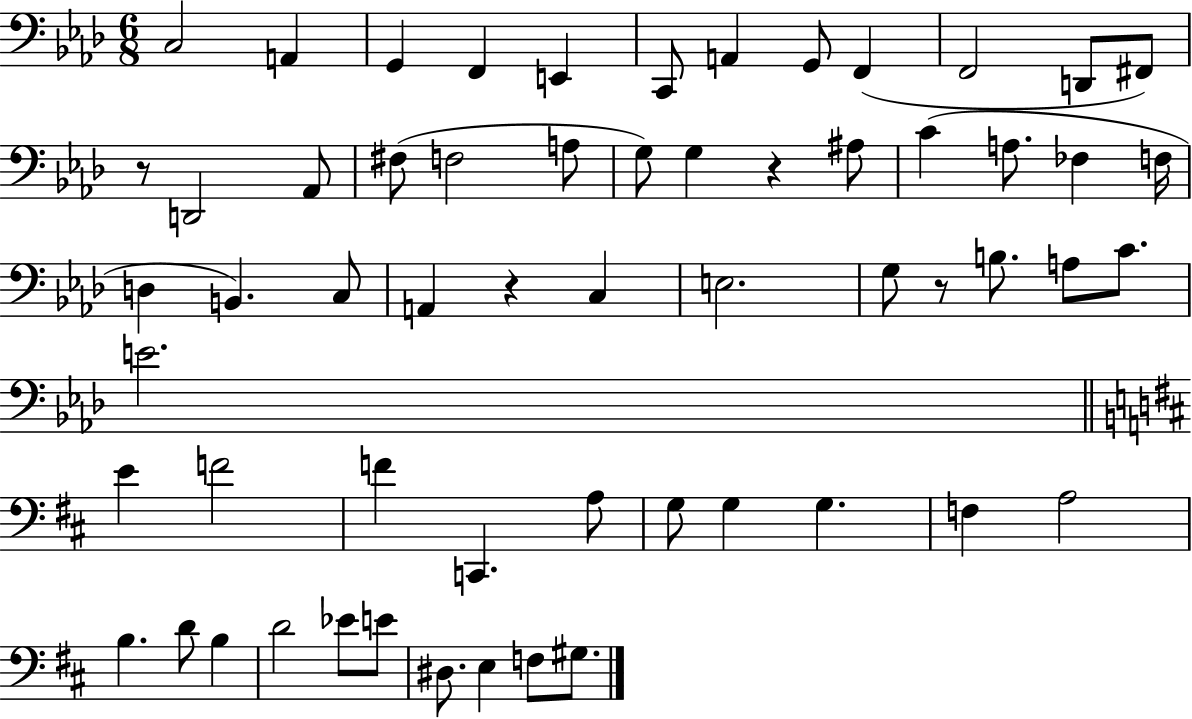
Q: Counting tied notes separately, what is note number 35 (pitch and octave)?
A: E4